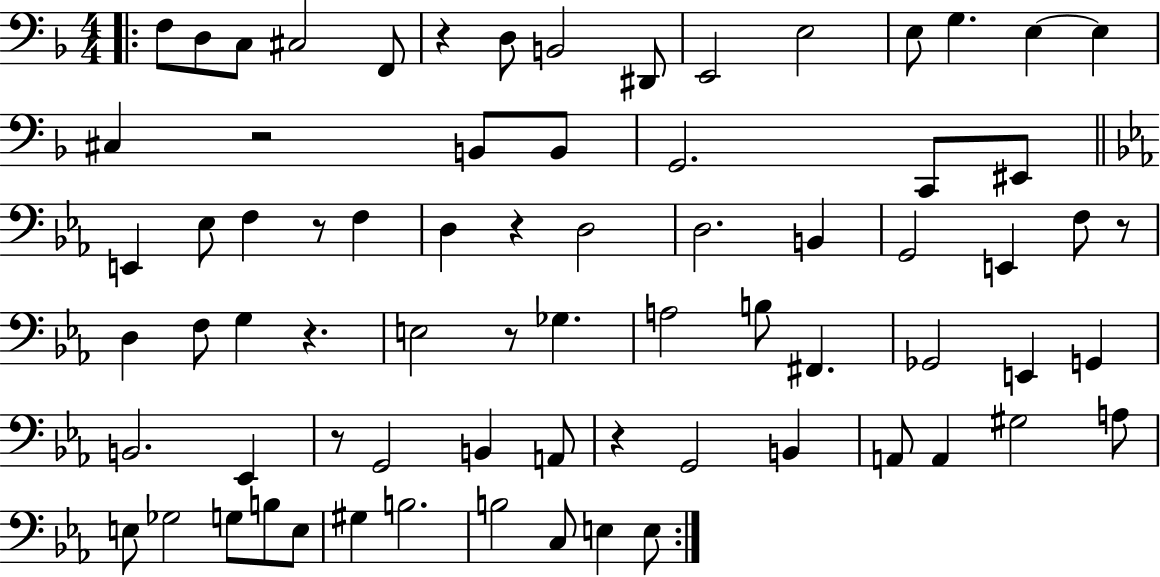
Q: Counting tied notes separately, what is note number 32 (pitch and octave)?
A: D3